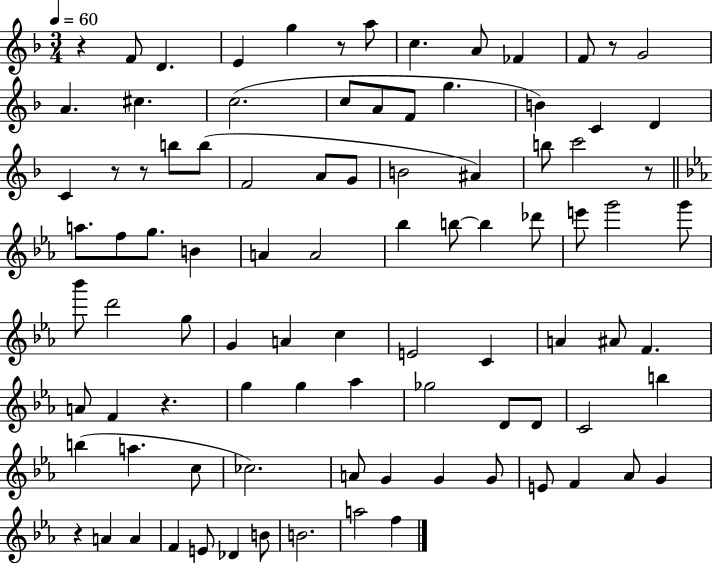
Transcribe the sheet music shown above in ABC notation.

X:1
T:
M:3/4
L:1/8
Q:1/4=60
K:F
z2 F D3 | E2 g2 z a | c3 A _F2 | F z G4 |
A3 ^c3 | (c6 | c A F g3 | =B2) C2 D2 |
C2 z z =b (=b | F4 A G | =B4 ^A2) | =b c'4 z ||
K:Cm
=a3/2 f g3/2 =B2 | =A2 =A4 | b2 =b- =b2 _d' | =e' g'4 g' |
b' d'4 g | G2 =A2 c2 | =E4 C2 | =A2 ^A F3 |
=A F2 z3 | g2 g2 a2 | _g4 D D | C4 =b2 |
(=b2 =a3 c | _c6) | =A G2 G2 G | =E F2 A G2 |
z2 =A2 =A2 | F2 =E _D2 =B | =B6 | =a4 f2 |]